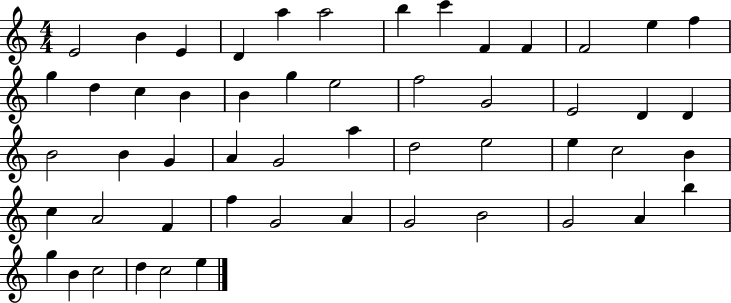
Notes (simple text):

E4/h B4/q E4/q D4/q A5/q A5/h B5/q C6/q F4/q F4/q F4/h E5/q F5/q G5/q D5/q C5/q B4/q B4/q G5/q E5/h F5/h G4/h E4/h D4/q D4/q B4/h B4/q G4/q A4/q G4/h A5/q D5/h E5/h E5/q C5/h B4/q C5/q A4/h F4/q F5/q G4/h A4/q G4/h B4/h G4/h A4/q B5/q G5/q B4/q C5/h D5/q C5/h E5/q